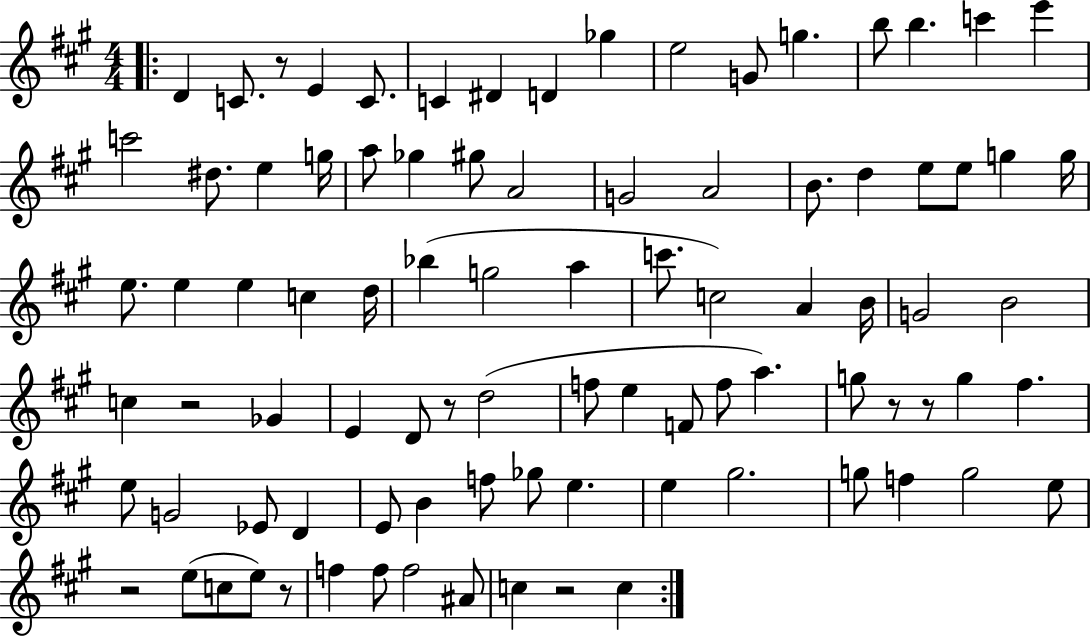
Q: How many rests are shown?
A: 8